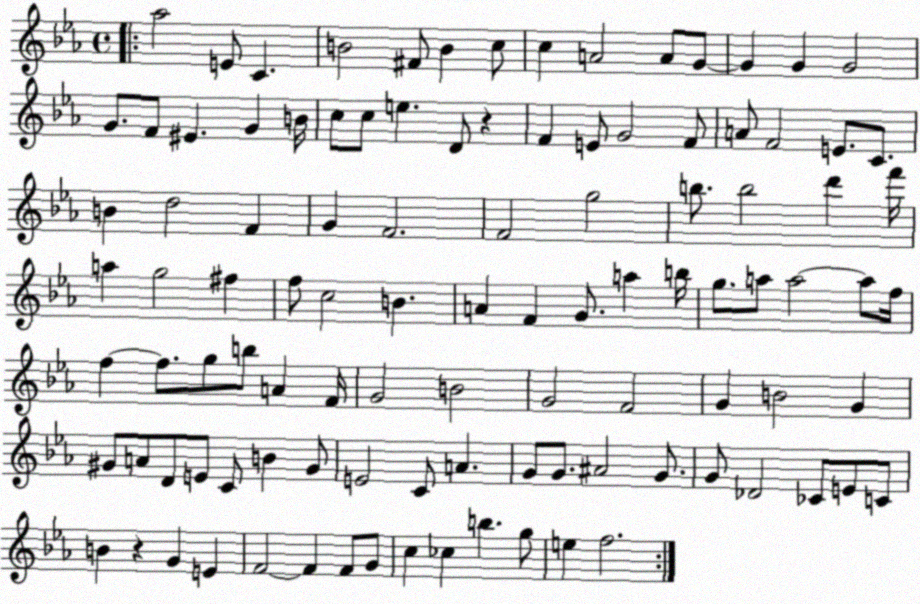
X:1
T:
M:C
L:1/8
K:Eb
|: a4 =E C3 | =B4 ^F =B2 c | c2 =A4 =A G- | G2 G2 G4 |
G3/2 F ^E3 G2 =B/2 | c c =e3 D z2 | F2 =E G4 F | =A F4 =E3/2 C3/2 |
=B2 d4 F2 | G2 F6 | F4 g4 | =b3/2 =b4 d'2 f'/2 |
=a2 g4 ^f2 | f c4 =B3 | =A2 F2 G3/2 =a2 =b/2 | g3/2 =a =a4- =a f/2 |
f2- f3/2 g =b =A2 F/2 | G4 =B4 | G4 F4 | G2 =B4 G2 |
^G =A D =E C =B2 ^G | =E4 C =A3 | G G3/2 ^A4 G3/2 | G _D4 _C =E =C |
=B2 z2 G2 =E2 | F4- F2 F G | c2 _c2 =b3 g | =e2 f6 :|